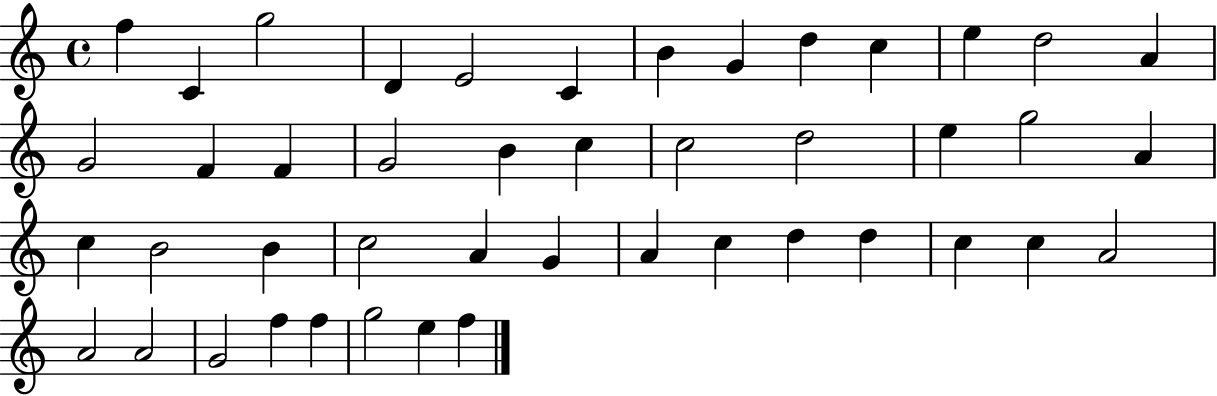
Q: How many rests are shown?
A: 0